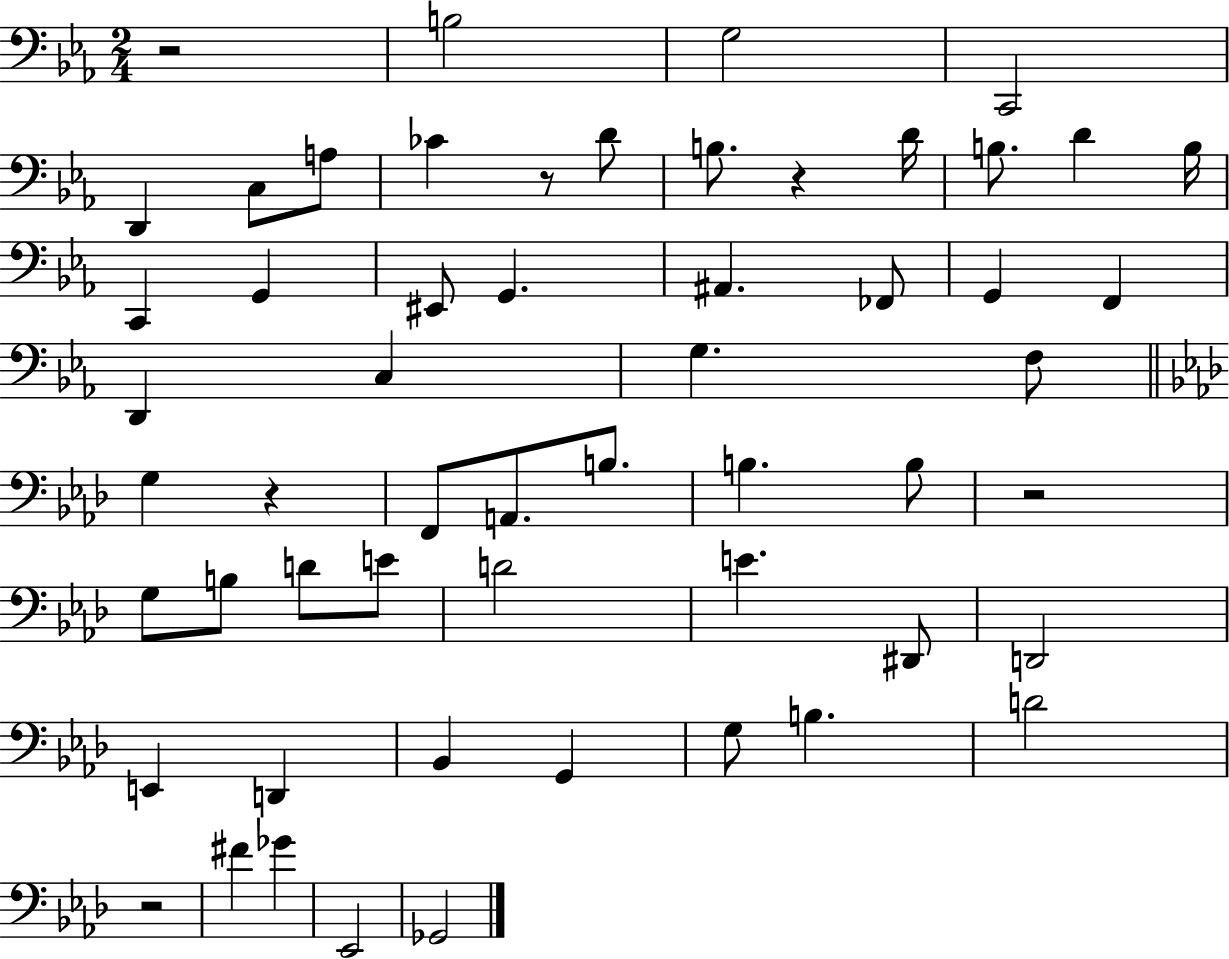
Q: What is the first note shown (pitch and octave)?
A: B3